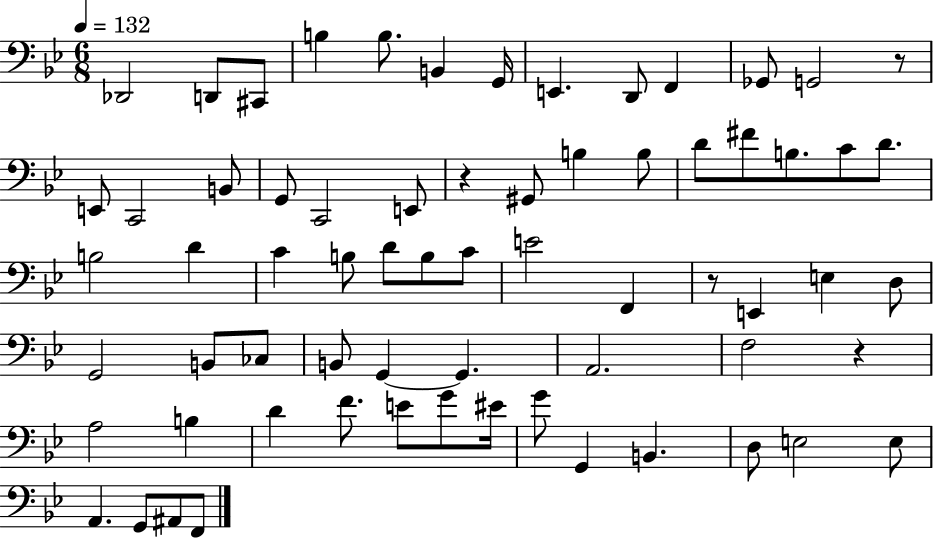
{
  \clef bass
  \numericTimeSignature
  \time 6/8
  \key bes \major
  \tempo 4 = 132
  des,2 d,8 cis,8 | b4 b8. b,4 g,16 | e,4. d,8 f,4 | ges,8 g,2 r8 | \break e,8 c,2 b,8 | g,8 c,2 e,8 | r4 gis,8 b4 b8 | d'8 fis'8 b8. c'8 d'8. | \break b2 d'4 | c'4 b8 d'8 b8 c'8 | e'2 f,4 | r8 e,4 e4 d8 | \break g,2 b,8 ces8 | b,8 g,4~ g,4. | a,2. | f2 r4 | \break a2 b4 | d'4 f'8. e'8 g'8 eis'16 | g'8 g,4 b,4. | d8 e2 e8 | \break a,4. g,8 ais,8 f,8 | \bar "|."
}